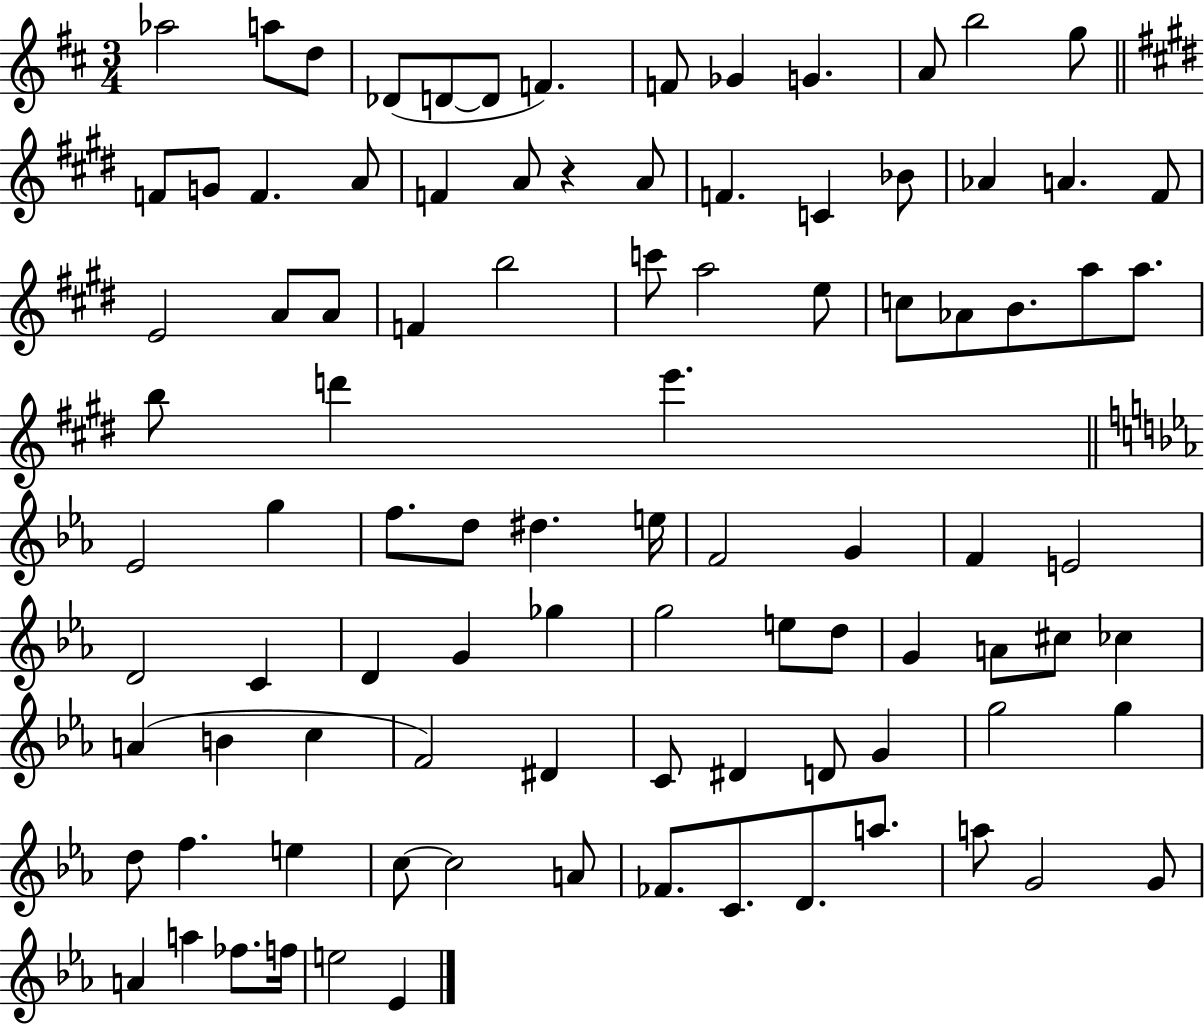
{
  \clef treble
  \numericTimeSignature
  \time 3/4
  \key d \major
  aes''2 a''8 d''8 | des'8( d'8~ d'8 f'4.) | f'8 ges'4 g'4. | a'8 b''2 g''8 | \break \bar "||" \break \key e \major f'8 g'8 f'4. a'8 | f'4 a'8 r4 a'8 | f'4. c'4 bes'8 | aes'4 a'4. fis'8 | \break e'2 a'8 a'8 | f'4 b''2 | c'''8 a''2 e''8 | c''8 aes'8 b'8. a''8 a''8. | \break b''8 d'''4 e'''4. | \bar "||" \break \key ees \major ees'2 g''4 | f''8. d''8 dis''4. e''16 | f'2 g'4 | f'4 e'2 | \break d'2 c'4 | d'4 g'4 ges''4 | g''2 e''8 d''8 | g'4 a'8 cis''8 ces''4 | \break a'4( b'4 c''4 | f'2) dis'4 | c'8 dis'4 d'8 g'4 | g''2 g''4 | \break d''8 f''4. e''4 | c''8~ c''2 a'8 | fes'8. c'8. d'8. a''8. | a''8 g'2 g'8 | \break a'4 a''4 fes''8. f''16 | e''2 ees'4 | \bar "|."
}